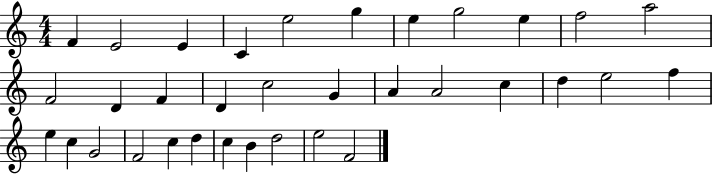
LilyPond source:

{
  \clef treble
  \numericTimeSignature
  \time 4/4
  \key c \major
  f'4 e'2 e'4 | c'4 e''2 g''4 | e''4 g''2 e''4 | f''2 a''2 | \break f'2 d'4 f'4 | d'4 c''2 g'4 | a'4 a'2 c''4 | d''4 e''2 f''4 | \break e''4 c''4 g'2 | f'2 c''4 d''4 | c''4 b'4 d''2 | e''2 f'2 | \break \bar "|."
}